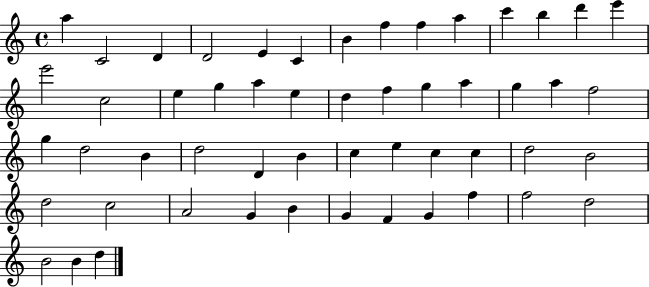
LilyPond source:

{
  \clef treble
  \time 4/4
  \defaultTimeSignature
  \key c \major
  a''4 c'2 d'4 | d'2 e'4 c'4 | b'4 f''4 f''4 a''4 | c'''4 b''4 d'''4 e'''4 | \break e'''2 c''2 | e''4 g''4 a''4 e''4 | d''4 f''4 g''4 a''4 | g''4 a''4 f''2 | \break g''4 d''2 b'4 | d''2 d'4 b'4 | c''4 e''4 c''4 c''4 | d''2 b'2 | \break d''2 c''2 | a'2 g'4 b'4 | g'4 f'4 g'4 f''4 | f''2 d''2 | \break b'2 b'4 d''4 | \bar "|."
}